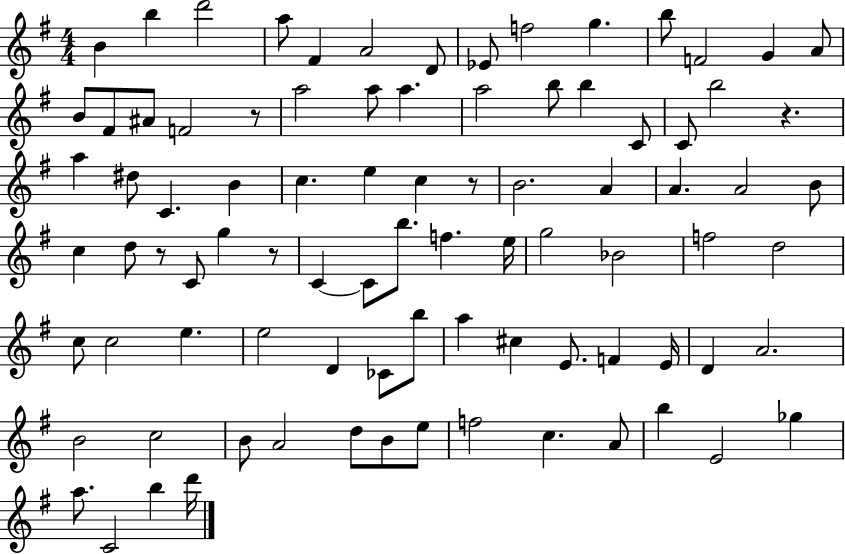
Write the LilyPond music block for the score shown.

{
  \clef treble
  \numericTimeSignature
  \time 4/4
  \key g \major
  b'4 b''4 d'''2 | a''8 fis'4 a'2 d'8 | ees'8 f''2 g''4. | b''8 f'2 g'4 a'8 | \break b'8 fis'8 ais'8 f'2 r8 | a''2 a''8 a''4. | a''2 b''8 b''4 c'8 | c'8 b''2 r4. | \break a''4 dis''8 c'4. b'4 | c''4. e''4 c''4 r8 | b'2. a'4 | a'4. a'2 b'8 | \break c''4 d''8 r8 c'8 g''4 r8 | c'4~ c'8 b''8. f''4. e''16 | g''2 bes'2 | f''2 d''2 | \break c''8 c''2 e''4. | e''2 d'4 ces'8 b''8 | a''4 cis''4 e'8. f'4 e'16 | d'4 a'2. | \break b'2 c''2 | b'8 a'2 d''8 b'8 e''8 | f''2 c''4. a'8 | b''4 e'2 ges''4 | \break a''8. c'2 b''4 d'''16 | \bar "|."
}